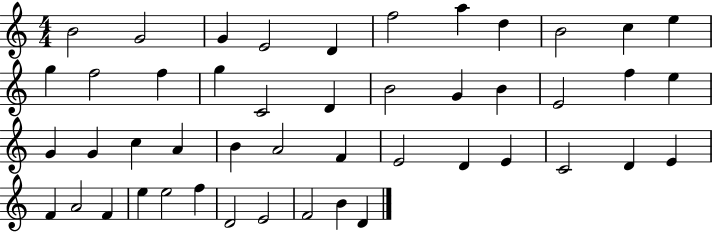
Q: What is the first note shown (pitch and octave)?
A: B4